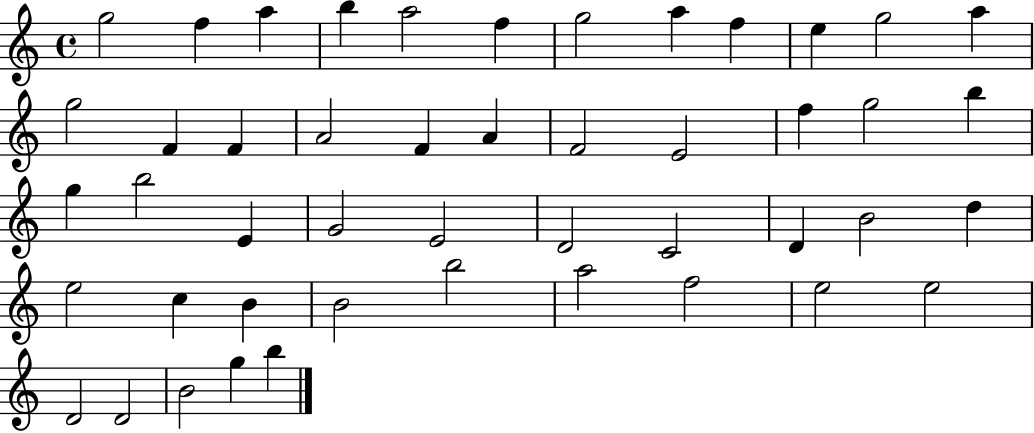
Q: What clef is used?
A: treble